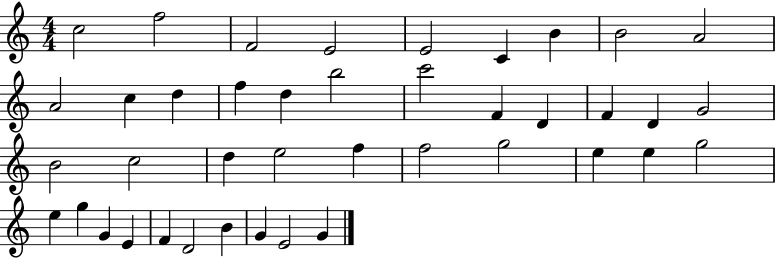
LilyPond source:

{
  \clef treble
  \numericTimeSignature
  \time 4/4
  \key c \major
  c''2 f''2 | f'2 e'2 | e'2 c'4 b'4 | b'2 a'2 | \break a'2 c''4 d''4 | f''4 d''4 b''2 | c'''2 f'4 d'4 | f'4 d'4 g'2 | \break b'2 c''2 | d''4 e''2 f''4 | f''2 g''2 | e''4 e''4 g''2 | \break e''4 g''4 g'4 e'4 | f'4 d'2 b'4 | g'4 e'2 g'4 | \bar "|."
}